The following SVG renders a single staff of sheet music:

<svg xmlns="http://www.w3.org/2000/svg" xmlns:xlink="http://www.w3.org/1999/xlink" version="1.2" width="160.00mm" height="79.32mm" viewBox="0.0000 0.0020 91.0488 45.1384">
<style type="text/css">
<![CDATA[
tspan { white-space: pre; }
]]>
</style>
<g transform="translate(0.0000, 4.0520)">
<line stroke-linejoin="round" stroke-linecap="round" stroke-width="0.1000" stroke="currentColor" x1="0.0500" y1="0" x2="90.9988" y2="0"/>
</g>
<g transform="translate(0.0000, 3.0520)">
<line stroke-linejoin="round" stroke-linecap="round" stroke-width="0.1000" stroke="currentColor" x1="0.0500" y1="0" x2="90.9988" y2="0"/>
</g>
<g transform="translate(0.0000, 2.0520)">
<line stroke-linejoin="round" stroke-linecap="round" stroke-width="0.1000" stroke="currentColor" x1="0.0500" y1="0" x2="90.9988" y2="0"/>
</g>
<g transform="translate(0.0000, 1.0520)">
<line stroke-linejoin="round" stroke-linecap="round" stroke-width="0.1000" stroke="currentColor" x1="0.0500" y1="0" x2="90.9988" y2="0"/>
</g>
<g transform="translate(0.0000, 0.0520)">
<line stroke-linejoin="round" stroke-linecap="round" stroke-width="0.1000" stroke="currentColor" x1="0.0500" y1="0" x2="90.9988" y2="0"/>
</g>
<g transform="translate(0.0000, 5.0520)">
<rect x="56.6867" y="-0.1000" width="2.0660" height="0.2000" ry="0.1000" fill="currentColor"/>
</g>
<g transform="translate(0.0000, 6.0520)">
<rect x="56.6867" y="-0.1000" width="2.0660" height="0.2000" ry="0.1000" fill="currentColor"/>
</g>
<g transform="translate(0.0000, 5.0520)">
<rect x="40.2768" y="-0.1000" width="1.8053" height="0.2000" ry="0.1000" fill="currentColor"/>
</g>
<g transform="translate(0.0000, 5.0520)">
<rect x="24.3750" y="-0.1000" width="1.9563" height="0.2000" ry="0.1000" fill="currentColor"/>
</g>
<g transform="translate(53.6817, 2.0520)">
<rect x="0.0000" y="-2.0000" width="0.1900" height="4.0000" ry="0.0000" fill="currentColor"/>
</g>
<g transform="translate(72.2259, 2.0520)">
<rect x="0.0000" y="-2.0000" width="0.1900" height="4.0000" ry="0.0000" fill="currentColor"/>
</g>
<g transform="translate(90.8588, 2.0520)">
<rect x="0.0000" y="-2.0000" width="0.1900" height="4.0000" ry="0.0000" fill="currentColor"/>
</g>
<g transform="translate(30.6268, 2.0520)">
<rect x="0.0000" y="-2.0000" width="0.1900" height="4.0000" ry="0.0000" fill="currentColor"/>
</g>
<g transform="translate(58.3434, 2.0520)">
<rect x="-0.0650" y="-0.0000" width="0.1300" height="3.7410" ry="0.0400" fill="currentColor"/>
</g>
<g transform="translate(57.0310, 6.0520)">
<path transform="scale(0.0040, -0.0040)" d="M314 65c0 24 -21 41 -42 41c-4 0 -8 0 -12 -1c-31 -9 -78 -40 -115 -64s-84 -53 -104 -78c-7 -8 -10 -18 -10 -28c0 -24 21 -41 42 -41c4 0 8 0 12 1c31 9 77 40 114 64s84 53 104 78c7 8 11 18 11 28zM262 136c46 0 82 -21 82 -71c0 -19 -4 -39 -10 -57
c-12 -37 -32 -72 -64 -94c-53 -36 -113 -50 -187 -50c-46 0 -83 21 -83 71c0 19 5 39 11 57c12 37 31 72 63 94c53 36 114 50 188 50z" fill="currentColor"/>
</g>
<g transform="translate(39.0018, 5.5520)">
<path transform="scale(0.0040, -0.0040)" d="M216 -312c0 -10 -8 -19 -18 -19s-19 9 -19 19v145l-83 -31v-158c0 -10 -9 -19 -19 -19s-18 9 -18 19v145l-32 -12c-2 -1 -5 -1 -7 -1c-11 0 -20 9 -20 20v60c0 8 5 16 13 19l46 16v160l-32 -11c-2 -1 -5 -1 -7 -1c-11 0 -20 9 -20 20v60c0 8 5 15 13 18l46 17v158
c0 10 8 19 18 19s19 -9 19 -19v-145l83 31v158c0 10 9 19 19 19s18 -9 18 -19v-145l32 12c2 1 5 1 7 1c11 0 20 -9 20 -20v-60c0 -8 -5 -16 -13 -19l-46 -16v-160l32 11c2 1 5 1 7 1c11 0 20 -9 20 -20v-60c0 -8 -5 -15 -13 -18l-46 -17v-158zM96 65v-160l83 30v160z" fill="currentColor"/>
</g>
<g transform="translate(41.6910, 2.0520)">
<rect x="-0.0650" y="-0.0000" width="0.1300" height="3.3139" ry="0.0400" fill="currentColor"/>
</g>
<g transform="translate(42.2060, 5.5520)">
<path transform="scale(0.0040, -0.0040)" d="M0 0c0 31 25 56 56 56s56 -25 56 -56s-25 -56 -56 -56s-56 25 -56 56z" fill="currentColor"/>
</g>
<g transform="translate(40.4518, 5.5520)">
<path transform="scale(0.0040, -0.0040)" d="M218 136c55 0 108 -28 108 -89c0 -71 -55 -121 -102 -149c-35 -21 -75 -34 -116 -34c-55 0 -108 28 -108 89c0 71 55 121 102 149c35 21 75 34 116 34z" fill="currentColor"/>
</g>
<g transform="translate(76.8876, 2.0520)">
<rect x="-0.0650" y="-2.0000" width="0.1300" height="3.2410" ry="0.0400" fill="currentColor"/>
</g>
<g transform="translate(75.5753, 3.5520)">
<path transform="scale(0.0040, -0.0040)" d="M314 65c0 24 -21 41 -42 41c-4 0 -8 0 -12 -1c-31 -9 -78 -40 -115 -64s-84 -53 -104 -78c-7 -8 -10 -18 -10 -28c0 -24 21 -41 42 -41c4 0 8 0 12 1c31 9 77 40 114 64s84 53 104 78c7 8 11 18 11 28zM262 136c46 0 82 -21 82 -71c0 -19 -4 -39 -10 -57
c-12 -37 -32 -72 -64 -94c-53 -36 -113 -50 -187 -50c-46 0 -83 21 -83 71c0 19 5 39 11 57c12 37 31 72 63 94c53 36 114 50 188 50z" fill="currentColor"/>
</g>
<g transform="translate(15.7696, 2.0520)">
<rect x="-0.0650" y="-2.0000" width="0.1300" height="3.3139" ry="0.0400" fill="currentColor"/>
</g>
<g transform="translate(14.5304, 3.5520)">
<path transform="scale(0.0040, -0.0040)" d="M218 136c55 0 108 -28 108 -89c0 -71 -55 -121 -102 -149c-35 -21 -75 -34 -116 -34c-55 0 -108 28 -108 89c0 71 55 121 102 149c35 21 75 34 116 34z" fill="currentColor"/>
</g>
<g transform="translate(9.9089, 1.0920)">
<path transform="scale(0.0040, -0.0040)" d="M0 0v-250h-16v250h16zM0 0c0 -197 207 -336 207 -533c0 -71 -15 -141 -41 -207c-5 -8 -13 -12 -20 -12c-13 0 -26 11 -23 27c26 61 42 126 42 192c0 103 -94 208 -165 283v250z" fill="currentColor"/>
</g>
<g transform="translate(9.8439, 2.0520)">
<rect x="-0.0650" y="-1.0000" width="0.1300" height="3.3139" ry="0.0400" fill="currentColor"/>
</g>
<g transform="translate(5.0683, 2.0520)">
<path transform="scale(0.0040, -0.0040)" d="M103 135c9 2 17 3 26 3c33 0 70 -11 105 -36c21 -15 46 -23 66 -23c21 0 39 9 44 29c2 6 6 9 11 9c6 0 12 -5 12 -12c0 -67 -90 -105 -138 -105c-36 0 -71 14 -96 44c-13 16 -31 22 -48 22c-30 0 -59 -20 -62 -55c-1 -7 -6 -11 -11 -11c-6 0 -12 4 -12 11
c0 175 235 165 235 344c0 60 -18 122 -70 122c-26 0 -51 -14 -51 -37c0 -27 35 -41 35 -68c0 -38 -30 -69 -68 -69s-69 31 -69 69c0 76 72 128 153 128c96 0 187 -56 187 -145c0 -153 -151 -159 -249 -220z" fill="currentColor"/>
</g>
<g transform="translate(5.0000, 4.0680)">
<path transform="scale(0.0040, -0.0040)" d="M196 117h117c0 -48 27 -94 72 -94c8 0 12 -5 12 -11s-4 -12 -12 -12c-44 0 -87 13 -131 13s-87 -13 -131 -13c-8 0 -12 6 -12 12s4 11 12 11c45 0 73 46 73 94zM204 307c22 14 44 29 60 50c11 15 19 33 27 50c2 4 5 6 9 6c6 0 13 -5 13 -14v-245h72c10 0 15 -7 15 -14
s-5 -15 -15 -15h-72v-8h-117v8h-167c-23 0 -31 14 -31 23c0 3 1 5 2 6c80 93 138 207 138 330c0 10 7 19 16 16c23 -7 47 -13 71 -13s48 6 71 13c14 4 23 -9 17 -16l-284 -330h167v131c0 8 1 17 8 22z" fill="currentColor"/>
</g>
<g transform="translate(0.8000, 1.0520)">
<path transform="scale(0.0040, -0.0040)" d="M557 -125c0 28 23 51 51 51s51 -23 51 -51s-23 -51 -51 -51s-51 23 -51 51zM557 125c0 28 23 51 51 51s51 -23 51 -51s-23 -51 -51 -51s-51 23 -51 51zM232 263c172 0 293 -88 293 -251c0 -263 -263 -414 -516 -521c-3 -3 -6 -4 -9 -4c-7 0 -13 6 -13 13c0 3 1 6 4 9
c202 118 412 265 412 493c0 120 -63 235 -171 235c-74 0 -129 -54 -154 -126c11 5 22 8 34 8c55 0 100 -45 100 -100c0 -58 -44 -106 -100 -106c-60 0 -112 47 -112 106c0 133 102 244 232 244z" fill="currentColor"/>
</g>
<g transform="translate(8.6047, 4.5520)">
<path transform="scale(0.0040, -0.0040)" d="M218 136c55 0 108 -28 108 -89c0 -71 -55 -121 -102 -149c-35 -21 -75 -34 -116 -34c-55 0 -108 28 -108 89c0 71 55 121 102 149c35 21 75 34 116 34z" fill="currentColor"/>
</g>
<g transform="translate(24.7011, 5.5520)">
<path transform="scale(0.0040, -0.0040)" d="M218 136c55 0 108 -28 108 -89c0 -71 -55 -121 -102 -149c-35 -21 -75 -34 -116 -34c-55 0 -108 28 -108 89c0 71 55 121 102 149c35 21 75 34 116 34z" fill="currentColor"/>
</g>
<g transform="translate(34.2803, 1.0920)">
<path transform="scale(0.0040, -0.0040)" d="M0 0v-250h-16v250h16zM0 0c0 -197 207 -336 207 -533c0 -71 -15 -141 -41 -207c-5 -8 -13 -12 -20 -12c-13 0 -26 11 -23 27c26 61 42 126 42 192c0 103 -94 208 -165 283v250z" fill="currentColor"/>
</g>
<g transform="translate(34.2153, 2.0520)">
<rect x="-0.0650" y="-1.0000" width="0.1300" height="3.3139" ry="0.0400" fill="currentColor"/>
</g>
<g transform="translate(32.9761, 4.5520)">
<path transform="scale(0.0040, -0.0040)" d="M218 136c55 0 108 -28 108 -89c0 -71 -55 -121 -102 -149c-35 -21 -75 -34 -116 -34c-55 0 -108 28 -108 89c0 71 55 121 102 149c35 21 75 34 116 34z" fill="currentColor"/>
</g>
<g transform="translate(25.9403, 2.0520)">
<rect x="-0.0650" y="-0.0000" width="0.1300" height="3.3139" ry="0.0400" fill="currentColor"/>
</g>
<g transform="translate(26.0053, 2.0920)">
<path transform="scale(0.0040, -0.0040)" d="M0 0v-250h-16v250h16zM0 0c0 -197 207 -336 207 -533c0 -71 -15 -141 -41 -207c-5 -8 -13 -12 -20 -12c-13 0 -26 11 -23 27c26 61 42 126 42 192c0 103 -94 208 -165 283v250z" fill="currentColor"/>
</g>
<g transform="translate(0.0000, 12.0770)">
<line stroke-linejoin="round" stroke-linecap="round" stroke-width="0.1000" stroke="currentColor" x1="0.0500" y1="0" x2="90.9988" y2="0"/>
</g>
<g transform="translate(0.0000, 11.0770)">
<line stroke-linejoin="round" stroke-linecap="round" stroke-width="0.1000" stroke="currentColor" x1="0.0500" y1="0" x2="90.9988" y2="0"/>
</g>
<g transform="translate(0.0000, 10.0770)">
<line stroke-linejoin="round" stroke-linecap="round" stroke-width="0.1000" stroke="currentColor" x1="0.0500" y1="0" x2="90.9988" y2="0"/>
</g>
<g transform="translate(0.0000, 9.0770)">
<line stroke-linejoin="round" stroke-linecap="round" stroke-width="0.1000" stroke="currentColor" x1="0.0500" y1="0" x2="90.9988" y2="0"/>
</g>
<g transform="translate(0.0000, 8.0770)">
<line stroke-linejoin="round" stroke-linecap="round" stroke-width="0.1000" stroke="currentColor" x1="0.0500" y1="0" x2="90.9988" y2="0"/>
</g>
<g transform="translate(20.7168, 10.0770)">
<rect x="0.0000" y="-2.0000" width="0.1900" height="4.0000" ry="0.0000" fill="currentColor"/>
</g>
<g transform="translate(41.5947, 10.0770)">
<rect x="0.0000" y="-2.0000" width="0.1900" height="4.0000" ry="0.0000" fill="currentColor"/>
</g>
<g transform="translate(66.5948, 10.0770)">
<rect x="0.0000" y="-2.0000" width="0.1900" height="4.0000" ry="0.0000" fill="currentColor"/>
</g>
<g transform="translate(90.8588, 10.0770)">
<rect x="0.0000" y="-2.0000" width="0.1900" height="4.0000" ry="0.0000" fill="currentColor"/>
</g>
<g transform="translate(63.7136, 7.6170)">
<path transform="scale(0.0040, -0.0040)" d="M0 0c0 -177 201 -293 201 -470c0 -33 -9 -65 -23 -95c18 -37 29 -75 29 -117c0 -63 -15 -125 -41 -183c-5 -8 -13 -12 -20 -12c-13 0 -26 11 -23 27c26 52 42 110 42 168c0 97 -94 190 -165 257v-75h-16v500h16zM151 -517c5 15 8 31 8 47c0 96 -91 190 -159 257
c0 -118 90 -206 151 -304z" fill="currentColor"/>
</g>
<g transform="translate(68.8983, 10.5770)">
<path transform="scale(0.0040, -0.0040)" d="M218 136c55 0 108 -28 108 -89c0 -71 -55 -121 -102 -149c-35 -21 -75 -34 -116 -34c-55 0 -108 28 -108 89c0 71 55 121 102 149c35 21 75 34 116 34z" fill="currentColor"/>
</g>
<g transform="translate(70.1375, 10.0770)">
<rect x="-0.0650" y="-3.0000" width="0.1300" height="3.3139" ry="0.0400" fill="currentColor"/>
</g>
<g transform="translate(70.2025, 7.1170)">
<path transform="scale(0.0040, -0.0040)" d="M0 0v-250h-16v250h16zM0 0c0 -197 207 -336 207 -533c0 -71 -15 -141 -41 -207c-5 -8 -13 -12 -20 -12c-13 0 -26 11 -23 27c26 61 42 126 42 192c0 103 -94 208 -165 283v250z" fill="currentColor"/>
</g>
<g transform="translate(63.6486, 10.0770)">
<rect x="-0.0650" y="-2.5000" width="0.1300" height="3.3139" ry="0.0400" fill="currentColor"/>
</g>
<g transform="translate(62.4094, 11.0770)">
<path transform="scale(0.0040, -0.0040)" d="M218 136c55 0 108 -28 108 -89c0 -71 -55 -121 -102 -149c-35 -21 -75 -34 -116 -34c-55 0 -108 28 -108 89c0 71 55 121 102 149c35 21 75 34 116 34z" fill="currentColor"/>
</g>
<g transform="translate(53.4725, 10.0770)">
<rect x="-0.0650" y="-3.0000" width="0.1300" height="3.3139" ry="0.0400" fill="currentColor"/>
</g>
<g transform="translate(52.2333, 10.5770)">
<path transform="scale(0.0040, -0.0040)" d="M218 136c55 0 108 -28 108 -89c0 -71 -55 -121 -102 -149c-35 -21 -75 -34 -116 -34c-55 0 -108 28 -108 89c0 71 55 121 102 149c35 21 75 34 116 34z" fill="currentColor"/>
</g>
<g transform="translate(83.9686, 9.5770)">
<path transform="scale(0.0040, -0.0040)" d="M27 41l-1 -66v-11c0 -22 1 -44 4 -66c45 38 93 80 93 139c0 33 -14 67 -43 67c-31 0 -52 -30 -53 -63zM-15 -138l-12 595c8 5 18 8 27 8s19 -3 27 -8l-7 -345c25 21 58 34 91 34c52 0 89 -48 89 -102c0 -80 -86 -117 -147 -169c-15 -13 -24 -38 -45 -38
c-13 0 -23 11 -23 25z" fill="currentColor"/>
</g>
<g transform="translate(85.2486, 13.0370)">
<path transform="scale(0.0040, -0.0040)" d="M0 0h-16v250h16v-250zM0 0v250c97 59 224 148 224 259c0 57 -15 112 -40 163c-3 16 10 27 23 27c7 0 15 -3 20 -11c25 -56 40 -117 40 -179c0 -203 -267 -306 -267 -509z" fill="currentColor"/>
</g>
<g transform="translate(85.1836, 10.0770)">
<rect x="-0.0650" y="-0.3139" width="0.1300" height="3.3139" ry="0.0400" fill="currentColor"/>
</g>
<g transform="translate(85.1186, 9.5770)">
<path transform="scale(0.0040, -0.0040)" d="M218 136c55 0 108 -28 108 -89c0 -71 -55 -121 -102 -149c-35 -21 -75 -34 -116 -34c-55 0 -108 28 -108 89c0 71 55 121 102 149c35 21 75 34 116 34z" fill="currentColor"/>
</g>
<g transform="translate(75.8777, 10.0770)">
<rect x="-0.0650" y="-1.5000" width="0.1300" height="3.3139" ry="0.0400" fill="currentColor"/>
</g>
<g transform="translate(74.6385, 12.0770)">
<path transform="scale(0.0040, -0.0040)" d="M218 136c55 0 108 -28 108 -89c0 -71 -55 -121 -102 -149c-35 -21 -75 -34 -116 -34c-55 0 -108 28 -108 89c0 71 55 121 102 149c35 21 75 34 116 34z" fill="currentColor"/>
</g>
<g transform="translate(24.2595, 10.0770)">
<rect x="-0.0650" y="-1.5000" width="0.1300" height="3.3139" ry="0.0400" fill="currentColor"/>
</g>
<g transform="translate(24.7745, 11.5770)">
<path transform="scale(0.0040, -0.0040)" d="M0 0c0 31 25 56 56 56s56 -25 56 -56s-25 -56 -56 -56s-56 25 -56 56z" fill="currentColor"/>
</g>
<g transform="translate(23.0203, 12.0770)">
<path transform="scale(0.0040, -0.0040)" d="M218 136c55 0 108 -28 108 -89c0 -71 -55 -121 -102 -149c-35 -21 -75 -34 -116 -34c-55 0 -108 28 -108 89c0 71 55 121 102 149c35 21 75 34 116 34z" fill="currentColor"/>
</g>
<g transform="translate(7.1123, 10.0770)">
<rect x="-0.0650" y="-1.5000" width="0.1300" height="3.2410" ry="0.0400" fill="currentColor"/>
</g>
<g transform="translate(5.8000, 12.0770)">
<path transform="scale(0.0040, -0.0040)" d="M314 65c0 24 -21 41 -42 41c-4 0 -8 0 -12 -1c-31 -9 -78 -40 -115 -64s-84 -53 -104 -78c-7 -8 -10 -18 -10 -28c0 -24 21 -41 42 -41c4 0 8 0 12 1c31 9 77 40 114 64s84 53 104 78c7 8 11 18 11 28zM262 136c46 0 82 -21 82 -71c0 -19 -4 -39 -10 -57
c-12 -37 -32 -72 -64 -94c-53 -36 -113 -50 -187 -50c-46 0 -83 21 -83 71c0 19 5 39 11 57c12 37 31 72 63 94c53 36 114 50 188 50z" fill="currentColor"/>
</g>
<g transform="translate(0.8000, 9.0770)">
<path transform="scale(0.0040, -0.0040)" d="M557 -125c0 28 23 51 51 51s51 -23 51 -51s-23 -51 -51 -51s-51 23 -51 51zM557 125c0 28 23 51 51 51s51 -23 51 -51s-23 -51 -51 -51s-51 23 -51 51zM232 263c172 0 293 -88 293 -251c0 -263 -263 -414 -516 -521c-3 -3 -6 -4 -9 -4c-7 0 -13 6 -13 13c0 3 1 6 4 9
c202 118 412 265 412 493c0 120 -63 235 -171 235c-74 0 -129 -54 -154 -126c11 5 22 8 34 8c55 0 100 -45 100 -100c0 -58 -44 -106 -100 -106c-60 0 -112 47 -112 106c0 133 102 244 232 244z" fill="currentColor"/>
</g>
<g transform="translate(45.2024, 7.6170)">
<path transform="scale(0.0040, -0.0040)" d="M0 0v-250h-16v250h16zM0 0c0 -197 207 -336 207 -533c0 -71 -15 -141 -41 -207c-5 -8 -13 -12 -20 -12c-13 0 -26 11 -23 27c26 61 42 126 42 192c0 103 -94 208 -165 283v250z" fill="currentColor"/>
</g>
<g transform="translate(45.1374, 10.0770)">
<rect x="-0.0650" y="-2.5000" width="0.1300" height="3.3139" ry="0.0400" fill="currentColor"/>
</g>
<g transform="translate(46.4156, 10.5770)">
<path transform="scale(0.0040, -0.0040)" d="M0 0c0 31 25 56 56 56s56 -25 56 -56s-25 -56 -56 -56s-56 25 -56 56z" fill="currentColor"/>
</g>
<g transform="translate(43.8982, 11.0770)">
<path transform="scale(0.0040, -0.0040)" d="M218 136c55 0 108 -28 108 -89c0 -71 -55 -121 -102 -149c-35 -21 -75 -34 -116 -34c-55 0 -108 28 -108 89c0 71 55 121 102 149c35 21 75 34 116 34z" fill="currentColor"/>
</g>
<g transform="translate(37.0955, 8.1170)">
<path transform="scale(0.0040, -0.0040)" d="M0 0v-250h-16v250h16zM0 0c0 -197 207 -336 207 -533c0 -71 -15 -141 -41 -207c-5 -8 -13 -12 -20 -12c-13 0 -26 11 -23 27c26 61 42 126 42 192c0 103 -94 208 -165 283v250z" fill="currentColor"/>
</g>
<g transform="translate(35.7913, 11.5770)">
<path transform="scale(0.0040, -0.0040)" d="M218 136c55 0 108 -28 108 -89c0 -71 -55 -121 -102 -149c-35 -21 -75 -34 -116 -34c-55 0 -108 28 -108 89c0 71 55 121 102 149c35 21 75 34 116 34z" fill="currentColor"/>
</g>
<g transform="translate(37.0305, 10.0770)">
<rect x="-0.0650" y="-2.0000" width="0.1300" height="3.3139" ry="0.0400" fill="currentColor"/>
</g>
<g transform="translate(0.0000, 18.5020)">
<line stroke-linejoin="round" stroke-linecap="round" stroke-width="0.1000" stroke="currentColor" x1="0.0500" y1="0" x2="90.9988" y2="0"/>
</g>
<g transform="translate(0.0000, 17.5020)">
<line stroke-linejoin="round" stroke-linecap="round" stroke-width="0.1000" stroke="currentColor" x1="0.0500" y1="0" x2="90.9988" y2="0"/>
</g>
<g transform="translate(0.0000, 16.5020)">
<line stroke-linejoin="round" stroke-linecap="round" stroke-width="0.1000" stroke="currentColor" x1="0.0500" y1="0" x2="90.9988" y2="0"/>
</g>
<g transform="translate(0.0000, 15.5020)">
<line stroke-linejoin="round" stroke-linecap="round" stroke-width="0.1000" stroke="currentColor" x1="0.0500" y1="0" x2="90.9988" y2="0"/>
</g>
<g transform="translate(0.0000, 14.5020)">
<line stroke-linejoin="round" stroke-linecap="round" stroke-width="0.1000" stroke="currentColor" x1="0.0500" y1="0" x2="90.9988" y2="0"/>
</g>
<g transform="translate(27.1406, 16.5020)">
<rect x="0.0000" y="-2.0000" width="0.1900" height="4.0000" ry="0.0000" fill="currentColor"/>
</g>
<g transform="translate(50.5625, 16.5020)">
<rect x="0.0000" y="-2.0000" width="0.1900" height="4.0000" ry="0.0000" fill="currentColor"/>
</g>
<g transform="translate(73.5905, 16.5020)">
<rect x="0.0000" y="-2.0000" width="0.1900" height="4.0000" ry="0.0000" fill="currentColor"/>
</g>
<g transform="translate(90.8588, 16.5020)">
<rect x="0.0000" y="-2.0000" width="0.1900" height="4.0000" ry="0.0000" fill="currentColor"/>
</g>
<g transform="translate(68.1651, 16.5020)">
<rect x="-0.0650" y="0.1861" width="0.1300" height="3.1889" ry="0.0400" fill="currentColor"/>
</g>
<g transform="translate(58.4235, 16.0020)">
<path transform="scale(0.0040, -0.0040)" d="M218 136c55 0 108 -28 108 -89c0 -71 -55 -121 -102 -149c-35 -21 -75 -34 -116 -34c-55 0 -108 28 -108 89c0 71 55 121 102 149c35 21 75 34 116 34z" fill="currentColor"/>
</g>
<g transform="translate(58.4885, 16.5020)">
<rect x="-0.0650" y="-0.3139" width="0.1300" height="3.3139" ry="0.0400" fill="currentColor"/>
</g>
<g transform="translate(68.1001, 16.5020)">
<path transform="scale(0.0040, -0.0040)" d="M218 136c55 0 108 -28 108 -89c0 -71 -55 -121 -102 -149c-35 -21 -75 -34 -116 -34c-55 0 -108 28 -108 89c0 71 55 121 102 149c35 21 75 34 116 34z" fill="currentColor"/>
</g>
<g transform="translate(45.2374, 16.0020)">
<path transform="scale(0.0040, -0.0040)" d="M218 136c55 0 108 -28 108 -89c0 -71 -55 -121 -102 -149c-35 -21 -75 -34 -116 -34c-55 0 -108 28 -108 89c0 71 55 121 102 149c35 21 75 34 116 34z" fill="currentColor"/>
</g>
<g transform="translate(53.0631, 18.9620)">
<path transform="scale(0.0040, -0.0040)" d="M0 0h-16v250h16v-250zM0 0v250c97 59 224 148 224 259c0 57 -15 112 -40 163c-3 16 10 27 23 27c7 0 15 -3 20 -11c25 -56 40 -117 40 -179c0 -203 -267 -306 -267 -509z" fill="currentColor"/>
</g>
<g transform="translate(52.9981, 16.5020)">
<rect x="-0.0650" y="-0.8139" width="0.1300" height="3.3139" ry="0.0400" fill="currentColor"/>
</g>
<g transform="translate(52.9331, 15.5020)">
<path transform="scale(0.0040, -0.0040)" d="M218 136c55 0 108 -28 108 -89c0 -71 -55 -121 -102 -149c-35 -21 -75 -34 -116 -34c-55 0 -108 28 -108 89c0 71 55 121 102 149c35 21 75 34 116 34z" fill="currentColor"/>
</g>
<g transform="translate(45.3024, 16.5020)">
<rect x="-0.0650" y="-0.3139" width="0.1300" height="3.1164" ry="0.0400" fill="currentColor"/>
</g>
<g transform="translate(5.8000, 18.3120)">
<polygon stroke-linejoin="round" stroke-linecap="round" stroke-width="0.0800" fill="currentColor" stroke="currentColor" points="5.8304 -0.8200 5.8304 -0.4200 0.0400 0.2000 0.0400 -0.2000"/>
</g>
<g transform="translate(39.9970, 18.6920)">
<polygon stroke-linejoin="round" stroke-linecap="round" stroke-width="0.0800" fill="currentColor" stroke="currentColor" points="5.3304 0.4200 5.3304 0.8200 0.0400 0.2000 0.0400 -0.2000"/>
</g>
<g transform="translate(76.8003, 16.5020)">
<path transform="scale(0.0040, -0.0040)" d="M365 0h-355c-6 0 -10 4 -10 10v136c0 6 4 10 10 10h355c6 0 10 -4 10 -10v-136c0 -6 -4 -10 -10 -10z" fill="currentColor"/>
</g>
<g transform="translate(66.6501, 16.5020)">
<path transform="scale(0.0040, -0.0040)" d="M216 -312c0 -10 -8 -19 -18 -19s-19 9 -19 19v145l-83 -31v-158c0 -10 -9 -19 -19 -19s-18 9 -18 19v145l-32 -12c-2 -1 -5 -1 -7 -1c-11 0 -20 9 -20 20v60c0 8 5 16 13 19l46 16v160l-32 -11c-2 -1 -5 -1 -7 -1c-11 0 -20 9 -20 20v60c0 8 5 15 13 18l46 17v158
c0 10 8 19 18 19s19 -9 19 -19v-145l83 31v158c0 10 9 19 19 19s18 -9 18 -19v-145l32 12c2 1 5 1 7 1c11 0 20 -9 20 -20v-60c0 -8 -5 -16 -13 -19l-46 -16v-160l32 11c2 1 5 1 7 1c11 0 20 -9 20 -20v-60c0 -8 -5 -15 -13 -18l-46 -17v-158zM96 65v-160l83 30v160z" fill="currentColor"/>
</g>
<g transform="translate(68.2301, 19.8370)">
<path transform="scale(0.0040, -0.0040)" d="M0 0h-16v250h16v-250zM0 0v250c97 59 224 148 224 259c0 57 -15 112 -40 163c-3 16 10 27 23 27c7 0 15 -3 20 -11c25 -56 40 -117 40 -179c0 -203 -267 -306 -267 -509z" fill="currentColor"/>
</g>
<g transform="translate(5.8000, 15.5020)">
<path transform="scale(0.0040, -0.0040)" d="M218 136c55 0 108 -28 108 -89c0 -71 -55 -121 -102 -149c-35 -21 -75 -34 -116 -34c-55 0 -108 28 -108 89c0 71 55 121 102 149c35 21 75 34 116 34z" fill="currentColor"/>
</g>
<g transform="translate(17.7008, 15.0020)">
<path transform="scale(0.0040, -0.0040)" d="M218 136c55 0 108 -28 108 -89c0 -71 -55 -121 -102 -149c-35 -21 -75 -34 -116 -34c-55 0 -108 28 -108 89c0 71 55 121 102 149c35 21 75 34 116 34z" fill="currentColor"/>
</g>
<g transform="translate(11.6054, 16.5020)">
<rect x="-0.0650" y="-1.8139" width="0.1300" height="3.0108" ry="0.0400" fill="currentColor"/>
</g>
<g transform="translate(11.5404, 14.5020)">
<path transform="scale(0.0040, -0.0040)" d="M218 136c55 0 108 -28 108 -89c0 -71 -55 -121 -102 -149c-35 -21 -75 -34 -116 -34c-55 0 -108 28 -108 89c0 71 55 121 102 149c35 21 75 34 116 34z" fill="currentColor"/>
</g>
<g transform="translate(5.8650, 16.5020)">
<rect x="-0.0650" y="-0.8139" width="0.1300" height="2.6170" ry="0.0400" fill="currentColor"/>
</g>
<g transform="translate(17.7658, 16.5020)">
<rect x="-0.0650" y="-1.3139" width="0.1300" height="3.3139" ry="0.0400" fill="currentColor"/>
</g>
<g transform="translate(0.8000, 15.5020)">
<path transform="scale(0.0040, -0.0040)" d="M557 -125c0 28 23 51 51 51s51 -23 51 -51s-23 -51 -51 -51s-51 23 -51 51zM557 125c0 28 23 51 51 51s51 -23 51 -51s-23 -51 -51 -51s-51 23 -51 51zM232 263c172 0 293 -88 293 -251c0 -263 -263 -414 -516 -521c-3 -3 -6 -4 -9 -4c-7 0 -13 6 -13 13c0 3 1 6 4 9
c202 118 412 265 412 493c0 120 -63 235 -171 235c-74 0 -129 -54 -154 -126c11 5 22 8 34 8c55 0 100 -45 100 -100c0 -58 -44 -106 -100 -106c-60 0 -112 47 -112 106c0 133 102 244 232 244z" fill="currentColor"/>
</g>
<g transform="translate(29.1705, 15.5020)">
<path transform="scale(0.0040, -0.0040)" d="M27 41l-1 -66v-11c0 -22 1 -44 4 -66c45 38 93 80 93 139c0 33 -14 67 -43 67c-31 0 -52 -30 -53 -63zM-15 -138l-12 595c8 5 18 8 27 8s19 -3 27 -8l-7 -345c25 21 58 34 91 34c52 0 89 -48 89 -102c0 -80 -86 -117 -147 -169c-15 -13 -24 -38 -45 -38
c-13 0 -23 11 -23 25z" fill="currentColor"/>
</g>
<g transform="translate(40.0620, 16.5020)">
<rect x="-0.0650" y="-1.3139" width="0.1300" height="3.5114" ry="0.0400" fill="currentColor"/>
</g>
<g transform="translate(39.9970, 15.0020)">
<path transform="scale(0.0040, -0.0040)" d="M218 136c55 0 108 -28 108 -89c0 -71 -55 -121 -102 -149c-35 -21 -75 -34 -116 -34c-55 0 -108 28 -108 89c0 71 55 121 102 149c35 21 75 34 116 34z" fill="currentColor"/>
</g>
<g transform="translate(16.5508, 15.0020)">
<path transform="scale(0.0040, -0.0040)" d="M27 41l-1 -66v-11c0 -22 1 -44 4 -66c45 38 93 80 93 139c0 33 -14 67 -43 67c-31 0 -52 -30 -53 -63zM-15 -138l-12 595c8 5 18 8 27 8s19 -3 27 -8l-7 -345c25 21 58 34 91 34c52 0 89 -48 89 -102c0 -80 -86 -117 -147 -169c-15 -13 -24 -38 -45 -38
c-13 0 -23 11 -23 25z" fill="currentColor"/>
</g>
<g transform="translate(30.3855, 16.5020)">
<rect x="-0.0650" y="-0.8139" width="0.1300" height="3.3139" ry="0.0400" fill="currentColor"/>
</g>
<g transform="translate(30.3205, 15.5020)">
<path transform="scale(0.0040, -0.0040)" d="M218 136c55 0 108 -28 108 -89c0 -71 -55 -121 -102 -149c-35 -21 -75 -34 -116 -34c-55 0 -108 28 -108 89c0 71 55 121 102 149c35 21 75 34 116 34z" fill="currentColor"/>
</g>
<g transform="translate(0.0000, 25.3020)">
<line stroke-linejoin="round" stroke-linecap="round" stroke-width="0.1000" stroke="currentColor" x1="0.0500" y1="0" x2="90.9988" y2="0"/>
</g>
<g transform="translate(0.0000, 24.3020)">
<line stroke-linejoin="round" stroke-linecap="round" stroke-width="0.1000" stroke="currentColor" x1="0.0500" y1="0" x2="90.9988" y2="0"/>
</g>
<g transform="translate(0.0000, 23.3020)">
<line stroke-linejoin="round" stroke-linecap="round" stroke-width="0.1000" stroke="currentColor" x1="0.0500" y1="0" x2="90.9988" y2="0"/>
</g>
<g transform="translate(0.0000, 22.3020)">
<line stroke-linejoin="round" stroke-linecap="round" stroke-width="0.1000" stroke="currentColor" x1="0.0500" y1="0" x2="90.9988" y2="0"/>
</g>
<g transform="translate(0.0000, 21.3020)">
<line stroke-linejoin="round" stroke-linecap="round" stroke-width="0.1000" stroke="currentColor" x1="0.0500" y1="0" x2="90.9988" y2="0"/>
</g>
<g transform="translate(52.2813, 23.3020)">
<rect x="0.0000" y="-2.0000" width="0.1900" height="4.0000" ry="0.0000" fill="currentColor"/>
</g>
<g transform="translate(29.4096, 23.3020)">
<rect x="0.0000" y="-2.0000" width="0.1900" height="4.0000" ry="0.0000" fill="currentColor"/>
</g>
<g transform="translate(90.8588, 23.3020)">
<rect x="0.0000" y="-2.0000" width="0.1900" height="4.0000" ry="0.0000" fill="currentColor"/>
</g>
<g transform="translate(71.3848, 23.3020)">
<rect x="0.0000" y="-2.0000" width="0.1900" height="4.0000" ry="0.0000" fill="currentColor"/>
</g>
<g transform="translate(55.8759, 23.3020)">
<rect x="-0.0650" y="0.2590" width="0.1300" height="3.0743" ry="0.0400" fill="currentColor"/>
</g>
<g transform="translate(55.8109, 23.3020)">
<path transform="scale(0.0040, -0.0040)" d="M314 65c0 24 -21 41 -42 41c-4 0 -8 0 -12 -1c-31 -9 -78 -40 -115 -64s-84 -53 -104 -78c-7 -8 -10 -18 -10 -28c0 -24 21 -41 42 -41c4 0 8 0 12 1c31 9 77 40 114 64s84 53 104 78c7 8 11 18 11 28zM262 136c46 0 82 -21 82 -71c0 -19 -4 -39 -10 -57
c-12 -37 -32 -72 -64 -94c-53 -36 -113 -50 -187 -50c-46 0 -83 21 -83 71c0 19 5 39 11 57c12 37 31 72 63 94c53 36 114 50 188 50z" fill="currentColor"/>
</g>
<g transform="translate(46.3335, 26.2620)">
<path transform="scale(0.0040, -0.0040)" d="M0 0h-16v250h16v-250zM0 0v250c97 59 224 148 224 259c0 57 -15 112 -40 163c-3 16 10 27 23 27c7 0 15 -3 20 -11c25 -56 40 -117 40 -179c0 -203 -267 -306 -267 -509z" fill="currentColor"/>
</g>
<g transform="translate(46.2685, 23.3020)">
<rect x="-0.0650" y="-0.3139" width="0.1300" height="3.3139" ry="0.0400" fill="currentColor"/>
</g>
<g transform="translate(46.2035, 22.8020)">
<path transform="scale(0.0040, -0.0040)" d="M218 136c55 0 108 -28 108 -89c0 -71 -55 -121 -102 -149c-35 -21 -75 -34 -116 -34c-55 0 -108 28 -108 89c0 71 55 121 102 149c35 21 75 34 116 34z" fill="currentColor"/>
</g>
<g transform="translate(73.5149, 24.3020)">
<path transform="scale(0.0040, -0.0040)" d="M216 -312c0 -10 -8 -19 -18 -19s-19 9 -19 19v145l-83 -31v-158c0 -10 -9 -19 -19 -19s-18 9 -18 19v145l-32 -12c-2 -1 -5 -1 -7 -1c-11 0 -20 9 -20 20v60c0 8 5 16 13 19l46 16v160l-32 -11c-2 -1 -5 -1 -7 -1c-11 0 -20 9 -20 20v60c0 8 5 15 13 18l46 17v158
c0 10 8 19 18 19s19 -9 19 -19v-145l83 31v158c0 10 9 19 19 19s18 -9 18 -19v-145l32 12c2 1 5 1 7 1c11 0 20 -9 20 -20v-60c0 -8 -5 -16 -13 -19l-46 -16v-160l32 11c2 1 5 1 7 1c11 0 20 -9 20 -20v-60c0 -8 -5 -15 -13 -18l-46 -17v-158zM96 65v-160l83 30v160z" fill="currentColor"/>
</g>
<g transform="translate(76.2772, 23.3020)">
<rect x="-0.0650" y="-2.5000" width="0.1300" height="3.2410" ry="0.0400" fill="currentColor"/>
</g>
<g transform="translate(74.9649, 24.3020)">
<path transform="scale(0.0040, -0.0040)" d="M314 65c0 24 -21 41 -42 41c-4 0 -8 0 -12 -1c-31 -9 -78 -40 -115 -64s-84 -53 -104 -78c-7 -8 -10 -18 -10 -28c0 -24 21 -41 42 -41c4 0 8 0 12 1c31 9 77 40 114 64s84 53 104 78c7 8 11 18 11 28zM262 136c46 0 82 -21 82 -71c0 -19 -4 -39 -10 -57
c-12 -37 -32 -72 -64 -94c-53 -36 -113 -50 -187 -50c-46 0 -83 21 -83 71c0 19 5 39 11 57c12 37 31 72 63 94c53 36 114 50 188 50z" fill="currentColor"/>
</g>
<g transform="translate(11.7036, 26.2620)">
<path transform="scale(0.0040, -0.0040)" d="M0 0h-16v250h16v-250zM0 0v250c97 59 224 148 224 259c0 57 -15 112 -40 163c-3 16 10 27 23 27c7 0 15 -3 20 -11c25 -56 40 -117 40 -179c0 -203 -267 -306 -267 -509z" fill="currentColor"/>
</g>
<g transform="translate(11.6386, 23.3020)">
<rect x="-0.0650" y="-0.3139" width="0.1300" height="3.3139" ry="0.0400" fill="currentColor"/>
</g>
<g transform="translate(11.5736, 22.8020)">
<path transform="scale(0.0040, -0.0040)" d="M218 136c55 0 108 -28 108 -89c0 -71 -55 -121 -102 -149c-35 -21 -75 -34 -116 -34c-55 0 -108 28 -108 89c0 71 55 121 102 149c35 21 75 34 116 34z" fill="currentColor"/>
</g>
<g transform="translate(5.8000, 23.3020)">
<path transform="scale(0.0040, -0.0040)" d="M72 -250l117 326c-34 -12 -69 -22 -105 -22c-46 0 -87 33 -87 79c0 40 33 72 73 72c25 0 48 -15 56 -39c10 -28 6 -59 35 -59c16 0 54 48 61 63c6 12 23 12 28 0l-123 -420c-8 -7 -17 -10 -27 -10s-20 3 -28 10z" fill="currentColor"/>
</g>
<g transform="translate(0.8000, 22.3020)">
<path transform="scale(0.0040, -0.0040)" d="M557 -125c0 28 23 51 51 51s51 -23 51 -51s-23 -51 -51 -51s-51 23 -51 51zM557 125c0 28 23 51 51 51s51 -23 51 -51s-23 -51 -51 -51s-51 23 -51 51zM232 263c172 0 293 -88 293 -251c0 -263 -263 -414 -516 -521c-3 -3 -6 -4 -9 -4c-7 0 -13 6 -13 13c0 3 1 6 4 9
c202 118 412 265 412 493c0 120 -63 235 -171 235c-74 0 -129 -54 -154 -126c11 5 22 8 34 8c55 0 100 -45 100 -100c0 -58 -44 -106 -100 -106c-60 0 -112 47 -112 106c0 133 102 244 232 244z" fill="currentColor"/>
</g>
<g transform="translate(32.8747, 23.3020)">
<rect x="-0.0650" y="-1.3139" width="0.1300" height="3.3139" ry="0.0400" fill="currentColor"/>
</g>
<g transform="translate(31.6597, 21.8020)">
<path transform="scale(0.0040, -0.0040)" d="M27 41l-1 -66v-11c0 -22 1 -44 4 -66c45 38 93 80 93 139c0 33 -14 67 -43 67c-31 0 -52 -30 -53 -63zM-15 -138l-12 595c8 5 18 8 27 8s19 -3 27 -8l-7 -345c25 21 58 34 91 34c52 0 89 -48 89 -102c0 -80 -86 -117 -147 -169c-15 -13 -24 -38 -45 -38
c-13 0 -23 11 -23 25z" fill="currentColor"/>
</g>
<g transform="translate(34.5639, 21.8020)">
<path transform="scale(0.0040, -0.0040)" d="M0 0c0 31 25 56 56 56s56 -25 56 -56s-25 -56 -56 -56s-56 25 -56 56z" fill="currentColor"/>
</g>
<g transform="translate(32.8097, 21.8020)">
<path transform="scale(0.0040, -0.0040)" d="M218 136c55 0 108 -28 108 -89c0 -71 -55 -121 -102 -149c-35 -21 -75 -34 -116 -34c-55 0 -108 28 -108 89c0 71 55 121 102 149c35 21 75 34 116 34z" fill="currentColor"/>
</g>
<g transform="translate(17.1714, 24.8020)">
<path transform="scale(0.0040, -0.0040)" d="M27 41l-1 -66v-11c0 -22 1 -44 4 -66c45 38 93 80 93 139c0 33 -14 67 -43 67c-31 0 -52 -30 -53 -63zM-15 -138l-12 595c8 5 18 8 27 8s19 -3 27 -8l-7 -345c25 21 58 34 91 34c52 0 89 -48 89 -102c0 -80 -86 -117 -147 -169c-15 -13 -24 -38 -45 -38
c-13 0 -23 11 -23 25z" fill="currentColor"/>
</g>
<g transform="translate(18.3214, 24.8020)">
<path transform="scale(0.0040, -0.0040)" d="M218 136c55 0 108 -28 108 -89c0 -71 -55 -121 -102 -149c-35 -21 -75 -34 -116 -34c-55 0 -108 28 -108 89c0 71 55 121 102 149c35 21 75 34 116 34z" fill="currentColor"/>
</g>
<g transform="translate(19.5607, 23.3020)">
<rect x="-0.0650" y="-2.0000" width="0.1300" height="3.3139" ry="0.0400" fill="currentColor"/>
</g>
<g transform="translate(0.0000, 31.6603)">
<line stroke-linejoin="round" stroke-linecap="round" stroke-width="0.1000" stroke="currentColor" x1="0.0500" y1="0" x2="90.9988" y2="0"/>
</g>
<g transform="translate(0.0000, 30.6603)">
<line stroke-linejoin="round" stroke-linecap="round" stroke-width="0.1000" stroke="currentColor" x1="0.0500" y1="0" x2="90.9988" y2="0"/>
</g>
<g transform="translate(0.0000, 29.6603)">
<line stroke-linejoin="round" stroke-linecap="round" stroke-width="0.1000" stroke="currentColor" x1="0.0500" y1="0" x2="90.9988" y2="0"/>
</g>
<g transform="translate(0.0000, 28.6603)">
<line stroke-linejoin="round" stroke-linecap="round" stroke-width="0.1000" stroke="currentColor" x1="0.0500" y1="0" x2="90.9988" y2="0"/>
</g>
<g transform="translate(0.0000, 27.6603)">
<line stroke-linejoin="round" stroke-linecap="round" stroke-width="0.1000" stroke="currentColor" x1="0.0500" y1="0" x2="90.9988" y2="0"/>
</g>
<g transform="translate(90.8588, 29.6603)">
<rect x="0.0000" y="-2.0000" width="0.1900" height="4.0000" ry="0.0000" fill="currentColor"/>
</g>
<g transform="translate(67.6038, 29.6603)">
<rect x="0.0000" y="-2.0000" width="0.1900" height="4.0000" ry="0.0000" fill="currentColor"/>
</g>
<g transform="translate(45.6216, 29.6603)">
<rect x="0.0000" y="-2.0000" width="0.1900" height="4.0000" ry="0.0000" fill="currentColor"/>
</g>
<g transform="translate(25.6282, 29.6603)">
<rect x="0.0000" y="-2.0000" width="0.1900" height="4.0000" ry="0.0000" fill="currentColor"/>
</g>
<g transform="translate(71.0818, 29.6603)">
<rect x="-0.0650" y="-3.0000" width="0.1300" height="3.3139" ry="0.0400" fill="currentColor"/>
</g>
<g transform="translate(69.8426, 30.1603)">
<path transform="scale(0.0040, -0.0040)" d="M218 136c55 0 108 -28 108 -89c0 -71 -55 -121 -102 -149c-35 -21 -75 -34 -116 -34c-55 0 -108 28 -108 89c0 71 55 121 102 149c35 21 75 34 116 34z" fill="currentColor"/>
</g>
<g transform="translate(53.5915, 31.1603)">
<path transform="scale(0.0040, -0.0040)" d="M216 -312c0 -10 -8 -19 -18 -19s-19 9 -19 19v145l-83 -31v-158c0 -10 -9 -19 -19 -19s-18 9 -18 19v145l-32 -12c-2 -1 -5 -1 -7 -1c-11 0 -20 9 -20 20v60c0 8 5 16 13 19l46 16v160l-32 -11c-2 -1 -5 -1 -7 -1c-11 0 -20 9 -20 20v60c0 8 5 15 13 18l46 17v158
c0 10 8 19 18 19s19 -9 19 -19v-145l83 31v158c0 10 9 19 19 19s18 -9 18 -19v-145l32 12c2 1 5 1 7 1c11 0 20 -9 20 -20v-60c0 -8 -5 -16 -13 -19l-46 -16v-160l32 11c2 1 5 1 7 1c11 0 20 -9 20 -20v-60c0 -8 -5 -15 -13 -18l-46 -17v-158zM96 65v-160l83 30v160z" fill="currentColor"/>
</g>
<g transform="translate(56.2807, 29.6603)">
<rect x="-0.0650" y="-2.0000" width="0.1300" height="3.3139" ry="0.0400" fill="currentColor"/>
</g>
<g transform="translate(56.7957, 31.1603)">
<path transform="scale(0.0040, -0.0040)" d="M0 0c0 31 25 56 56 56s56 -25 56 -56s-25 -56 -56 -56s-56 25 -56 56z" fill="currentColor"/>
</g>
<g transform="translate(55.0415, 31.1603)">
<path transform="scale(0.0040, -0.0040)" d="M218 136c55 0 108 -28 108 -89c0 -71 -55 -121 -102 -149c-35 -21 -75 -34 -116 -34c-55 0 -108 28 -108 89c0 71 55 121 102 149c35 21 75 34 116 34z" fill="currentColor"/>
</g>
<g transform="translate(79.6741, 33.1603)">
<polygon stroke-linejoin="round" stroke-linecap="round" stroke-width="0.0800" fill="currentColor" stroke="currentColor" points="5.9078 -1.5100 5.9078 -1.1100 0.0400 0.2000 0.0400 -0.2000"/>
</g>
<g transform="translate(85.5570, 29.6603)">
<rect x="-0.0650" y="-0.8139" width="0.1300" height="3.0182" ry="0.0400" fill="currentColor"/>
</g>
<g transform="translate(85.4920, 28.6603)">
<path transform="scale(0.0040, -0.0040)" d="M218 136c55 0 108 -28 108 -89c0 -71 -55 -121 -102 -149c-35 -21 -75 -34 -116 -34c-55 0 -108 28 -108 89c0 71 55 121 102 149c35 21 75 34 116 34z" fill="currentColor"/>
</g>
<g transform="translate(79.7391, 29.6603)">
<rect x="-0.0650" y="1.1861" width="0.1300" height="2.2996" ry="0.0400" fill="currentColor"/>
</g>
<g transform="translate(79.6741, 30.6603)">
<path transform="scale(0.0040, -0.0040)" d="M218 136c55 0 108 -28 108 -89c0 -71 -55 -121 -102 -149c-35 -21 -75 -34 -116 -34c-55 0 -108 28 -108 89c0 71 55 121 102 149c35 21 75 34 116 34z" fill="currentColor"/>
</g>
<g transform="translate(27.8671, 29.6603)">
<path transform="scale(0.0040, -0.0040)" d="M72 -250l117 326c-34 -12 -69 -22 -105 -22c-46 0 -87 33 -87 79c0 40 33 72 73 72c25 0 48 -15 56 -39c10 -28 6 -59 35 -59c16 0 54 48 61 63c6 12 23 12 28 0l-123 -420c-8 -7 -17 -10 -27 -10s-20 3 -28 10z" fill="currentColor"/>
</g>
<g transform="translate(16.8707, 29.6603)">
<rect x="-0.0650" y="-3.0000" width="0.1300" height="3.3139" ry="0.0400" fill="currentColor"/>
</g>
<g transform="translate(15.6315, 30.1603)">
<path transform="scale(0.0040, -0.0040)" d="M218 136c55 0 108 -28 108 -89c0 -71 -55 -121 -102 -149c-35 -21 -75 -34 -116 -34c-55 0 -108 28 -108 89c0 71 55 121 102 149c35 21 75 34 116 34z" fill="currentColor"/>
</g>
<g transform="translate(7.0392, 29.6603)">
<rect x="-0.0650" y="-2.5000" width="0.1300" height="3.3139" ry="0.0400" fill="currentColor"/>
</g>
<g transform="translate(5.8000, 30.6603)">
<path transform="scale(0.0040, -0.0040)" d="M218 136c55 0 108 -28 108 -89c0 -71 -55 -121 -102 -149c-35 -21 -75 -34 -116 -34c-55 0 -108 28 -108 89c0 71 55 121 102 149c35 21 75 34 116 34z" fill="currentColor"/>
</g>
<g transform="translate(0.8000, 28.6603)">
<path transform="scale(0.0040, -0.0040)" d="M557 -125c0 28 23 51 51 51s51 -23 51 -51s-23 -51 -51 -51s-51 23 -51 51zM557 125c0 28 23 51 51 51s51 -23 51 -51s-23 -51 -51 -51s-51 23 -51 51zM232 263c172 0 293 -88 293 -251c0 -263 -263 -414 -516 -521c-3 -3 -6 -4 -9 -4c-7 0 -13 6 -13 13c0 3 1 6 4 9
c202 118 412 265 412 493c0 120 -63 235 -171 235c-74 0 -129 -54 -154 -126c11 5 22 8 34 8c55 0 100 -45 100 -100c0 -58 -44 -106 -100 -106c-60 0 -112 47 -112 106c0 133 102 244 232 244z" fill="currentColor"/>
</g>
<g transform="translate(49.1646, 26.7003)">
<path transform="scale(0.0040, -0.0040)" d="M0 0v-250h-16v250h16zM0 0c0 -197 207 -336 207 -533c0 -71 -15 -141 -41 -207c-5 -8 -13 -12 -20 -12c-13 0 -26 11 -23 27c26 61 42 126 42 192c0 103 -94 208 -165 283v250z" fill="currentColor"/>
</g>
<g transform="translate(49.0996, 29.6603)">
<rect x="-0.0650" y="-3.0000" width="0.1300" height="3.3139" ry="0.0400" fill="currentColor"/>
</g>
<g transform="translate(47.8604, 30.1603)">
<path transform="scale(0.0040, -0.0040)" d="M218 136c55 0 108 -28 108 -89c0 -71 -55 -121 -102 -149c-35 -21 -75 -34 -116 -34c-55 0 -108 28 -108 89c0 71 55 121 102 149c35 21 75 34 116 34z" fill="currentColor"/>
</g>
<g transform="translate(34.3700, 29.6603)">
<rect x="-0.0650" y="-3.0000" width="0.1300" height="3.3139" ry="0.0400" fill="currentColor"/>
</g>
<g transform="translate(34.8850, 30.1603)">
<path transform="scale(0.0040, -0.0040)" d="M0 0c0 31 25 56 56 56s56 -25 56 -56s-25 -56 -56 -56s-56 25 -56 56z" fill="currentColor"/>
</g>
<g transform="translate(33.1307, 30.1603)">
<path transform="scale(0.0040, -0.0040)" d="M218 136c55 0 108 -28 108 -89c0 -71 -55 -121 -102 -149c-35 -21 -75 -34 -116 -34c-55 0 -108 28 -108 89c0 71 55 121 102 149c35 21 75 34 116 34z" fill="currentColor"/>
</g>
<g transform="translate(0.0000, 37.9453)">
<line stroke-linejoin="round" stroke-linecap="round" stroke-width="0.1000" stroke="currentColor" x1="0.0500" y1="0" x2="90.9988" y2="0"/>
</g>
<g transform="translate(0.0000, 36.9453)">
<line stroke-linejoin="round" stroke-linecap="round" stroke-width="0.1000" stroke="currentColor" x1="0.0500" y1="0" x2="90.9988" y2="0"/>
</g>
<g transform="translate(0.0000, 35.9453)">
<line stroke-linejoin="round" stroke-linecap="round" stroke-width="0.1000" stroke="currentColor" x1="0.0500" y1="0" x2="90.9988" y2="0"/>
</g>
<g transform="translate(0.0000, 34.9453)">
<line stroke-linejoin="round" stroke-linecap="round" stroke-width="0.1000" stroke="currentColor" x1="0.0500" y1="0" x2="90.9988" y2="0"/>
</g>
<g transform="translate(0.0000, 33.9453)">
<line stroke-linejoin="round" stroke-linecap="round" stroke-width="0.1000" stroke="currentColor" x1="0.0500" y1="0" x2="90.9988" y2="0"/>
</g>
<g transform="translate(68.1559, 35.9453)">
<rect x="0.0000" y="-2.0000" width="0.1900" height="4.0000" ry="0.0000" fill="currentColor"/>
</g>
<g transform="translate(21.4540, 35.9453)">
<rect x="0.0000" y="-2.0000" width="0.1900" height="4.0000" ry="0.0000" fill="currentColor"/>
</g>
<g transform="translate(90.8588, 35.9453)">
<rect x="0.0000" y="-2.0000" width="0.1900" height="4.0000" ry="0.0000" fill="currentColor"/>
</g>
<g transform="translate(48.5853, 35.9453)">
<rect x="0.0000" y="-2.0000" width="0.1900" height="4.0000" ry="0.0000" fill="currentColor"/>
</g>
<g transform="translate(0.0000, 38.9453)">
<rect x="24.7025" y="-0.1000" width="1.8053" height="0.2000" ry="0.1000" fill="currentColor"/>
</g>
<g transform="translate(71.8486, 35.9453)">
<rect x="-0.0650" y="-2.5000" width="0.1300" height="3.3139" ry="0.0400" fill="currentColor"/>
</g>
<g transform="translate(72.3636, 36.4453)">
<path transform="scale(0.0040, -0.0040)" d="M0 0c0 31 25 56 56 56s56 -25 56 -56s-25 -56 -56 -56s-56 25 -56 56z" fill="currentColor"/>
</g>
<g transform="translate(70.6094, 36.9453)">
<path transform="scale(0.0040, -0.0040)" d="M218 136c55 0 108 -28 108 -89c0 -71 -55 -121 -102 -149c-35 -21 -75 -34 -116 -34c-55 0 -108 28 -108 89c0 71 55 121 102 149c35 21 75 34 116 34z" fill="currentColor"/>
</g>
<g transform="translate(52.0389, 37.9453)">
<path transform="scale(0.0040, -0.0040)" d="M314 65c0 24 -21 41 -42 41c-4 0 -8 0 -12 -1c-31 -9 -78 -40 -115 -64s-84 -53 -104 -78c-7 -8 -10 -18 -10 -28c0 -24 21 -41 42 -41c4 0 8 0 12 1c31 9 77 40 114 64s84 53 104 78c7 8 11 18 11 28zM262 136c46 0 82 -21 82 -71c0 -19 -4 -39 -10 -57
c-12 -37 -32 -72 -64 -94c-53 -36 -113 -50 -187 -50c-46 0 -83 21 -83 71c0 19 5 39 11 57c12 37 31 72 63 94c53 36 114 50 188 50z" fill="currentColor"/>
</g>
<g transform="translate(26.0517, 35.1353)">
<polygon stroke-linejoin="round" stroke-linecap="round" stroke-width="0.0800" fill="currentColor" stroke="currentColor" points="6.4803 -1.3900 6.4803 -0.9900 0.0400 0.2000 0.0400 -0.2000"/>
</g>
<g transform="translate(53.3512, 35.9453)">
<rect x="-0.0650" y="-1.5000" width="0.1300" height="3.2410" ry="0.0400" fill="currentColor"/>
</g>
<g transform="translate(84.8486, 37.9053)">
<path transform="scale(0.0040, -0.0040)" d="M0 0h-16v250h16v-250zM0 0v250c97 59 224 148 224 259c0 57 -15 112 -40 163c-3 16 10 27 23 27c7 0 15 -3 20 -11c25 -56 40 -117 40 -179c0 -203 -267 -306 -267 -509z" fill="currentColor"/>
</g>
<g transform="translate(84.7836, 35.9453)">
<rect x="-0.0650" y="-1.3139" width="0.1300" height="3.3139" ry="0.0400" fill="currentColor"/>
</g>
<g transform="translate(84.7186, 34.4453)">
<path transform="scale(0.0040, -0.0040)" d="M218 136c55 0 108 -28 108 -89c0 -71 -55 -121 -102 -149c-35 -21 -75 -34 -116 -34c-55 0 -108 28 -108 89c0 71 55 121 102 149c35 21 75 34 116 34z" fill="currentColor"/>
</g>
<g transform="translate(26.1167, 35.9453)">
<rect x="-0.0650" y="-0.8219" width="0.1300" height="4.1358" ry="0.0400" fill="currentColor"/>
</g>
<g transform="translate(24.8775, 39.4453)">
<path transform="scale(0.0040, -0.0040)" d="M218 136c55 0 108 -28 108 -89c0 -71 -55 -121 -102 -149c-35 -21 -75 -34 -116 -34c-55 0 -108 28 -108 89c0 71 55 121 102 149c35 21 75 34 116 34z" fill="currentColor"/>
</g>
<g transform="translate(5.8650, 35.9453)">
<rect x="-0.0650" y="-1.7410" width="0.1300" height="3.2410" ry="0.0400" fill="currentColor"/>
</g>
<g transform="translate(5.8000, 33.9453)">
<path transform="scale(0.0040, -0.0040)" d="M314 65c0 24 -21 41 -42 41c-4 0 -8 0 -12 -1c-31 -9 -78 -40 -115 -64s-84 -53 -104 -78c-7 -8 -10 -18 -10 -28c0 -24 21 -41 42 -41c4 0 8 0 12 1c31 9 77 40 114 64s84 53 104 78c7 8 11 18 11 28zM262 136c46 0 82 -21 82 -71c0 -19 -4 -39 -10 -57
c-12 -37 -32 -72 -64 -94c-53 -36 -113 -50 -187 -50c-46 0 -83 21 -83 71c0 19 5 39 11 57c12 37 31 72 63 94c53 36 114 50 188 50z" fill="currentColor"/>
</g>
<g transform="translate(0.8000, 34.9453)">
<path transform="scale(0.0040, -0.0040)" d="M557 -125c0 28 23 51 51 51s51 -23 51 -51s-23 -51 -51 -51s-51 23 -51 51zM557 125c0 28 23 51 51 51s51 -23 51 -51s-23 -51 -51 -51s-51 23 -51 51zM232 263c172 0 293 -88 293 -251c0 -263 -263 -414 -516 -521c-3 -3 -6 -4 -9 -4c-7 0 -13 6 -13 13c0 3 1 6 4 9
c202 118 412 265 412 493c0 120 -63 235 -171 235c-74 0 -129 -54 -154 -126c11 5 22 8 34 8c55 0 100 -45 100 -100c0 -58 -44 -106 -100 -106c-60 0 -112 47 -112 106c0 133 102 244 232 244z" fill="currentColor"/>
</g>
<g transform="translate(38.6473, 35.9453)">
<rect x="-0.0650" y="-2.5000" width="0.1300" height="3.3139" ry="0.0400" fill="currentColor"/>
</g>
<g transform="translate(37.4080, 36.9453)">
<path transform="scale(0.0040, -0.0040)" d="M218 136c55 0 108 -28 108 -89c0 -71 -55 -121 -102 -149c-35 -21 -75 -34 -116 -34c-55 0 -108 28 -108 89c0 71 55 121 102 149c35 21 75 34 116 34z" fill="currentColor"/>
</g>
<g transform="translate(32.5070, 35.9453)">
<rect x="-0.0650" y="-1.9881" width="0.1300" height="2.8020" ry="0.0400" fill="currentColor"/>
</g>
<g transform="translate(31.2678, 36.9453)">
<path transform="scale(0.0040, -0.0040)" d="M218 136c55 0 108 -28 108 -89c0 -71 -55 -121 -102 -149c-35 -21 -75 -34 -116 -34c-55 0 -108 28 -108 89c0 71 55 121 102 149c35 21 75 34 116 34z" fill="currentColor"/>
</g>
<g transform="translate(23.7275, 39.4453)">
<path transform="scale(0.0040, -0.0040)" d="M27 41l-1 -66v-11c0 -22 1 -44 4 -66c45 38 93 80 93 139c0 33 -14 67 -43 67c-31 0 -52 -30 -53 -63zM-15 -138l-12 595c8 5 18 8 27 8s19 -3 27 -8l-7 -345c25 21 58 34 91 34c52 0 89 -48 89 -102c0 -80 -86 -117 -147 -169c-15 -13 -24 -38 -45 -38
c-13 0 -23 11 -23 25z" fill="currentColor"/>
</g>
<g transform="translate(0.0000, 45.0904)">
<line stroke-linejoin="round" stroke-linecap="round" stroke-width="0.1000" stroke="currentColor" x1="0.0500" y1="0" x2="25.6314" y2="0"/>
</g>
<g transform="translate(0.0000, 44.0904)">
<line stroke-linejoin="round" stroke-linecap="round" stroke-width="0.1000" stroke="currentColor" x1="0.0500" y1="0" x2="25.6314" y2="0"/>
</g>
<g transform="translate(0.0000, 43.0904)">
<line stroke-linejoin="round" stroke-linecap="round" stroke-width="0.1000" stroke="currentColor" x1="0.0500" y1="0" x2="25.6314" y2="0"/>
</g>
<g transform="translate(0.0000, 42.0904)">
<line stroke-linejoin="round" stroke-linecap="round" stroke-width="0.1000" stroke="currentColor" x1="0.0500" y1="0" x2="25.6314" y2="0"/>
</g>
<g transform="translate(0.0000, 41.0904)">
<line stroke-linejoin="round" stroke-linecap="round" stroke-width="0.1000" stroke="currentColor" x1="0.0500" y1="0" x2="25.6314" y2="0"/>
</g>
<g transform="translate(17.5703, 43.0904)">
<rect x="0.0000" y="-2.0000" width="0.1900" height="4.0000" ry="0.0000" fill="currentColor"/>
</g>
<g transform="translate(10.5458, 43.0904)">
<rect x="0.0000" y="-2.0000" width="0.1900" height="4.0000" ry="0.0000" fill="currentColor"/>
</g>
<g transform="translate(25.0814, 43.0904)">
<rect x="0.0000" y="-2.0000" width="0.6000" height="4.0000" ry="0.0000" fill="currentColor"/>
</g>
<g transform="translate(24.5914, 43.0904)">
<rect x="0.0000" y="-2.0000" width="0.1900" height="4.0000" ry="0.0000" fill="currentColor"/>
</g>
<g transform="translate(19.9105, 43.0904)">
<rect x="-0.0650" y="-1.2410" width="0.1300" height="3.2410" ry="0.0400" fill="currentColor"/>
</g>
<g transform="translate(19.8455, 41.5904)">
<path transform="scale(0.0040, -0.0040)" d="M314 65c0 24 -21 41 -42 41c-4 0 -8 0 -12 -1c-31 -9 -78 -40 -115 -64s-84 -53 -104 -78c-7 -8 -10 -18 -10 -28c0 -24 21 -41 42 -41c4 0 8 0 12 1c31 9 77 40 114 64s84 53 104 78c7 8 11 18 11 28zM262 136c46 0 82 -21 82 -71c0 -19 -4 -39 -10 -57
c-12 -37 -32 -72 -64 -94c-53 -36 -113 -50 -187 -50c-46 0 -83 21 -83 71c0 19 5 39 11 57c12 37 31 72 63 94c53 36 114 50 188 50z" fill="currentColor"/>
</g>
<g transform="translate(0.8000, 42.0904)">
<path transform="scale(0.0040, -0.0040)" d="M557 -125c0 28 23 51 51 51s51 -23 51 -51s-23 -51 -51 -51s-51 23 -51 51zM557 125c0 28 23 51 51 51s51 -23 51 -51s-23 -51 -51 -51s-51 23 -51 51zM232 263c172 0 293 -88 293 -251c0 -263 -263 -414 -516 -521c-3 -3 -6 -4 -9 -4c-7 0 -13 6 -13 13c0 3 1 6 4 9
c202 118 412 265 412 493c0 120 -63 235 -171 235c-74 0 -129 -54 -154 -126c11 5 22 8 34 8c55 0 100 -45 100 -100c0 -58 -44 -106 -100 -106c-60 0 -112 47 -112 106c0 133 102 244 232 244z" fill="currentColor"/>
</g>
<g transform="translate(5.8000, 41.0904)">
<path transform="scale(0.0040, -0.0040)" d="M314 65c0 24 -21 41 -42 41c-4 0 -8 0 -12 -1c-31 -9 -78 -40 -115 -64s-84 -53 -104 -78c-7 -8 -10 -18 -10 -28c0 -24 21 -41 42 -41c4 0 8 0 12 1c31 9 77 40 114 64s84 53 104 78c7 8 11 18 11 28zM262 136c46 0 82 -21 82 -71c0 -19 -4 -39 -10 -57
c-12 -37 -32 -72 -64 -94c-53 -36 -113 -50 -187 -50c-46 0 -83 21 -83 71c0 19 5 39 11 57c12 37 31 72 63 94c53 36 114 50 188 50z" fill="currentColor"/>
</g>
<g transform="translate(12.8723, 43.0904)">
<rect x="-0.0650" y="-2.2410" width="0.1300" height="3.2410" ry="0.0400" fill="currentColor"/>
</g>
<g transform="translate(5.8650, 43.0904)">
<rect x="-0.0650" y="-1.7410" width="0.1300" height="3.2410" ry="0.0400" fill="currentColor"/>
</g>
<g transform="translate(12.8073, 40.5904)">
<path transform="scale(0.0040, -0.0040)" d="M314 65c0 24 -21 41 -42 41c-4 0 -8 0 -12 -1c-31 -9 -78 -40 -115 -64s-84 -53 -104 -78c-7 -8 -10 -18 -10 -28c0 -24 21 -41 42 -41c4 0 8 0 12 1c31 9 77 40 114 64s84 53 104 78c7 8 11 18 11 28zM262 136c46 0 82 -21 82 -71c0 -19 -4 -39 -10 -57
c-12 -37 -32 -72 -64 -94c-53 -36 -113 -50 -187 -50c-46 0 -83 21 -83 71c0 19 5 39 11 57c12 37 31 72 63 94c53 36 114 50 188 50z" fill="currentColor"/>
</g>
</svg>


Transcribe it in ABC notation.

X:1
T:
M:2/4
L:1/8
K:C clef=bass
F,, A,,2 D,, | F,, ^D,,3 | C,,4 | A,,4 |
G,,4 | G,,3 A,, | B,,3/2 C,2 B,,/2 | C, G,,2 _E, |
F, A, _G,2 | _F,2 G, E, | F, E,2 ^D, | z4 |
z E, _A,,2 | _G,3 E, | D,4 | ^B,,4 |
B,,2 C,2 | z C,3 | C, ^A,,3 | C,2 B,, F, |
A,4 | _D,, B,, B,,2 | G,,4 | B,,3 G, |
A,4 | B,4 | G,4 |]